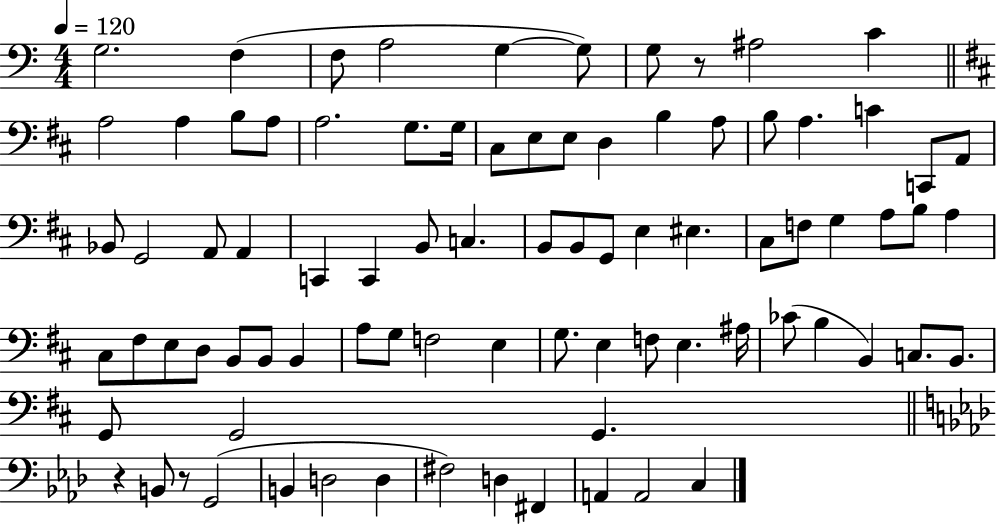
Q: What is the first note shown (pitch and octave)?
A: G3